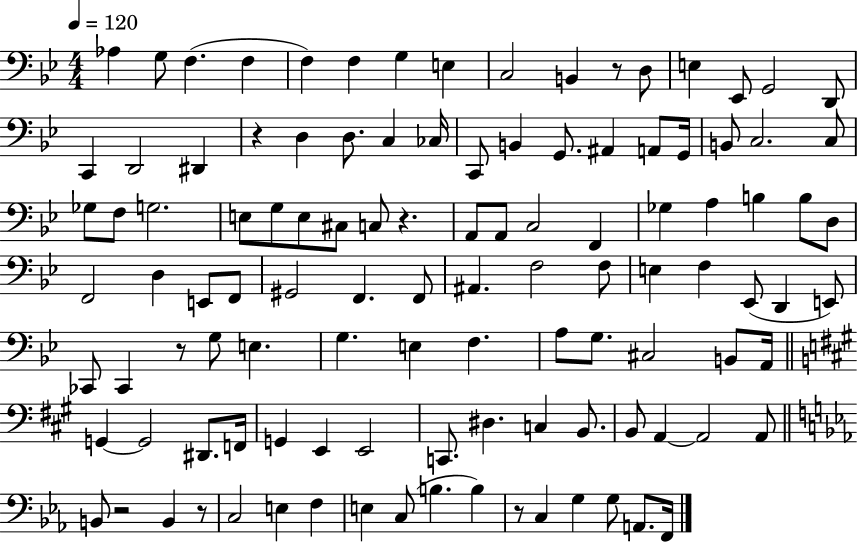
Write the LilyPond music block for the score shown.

{
  \clef bass
  \numericTimeSignature
  \time 4/4
  \key bes \major
  \tempo 4 = 120
  aes4 g8 f4.( f4 | f4) f4 g4 e4 | c2 b,4 r8 d8 | e4 ees,8 g,2 d,8 | \break c,4 d,2 dis,4 | r4 d4 d8. c4 ces16 | c,8 b,4 g,8. ais,4 a,8 g,16 | b,8 c2. c8 | \break ges8 f8 g2. | e8 g8 e8 cis8 c8 r4. | a,8 a,8 c2 f,4 | ges4 a4 b4 b8 d8 | \break f,2 d4 e,8 f,8 | gis,2 f,4. f,8 | ais,4. f2 f8 | e4 f4 ees,8( d,4 e,8) | \break ces,8 ces,4 r8 g8 e4. | g4. e4 f4. | a8 g8. cis2 b,8 a,16 | \bar "||" \break \key a \major g,4~ g,2 dis,8. f,16 | g,4 e,4 e,2 | c,8. dis4. c4 b,8. | b,8 a,4~ a,2 a,8 | \break \bar "||" \break \key ees \major b,8 r2 b,4 r8 | c2 e4 f4 | e4 c8( b4. b4) | r8 c4 g4 g8 a,8. f,16 | \break \bar "|."
}